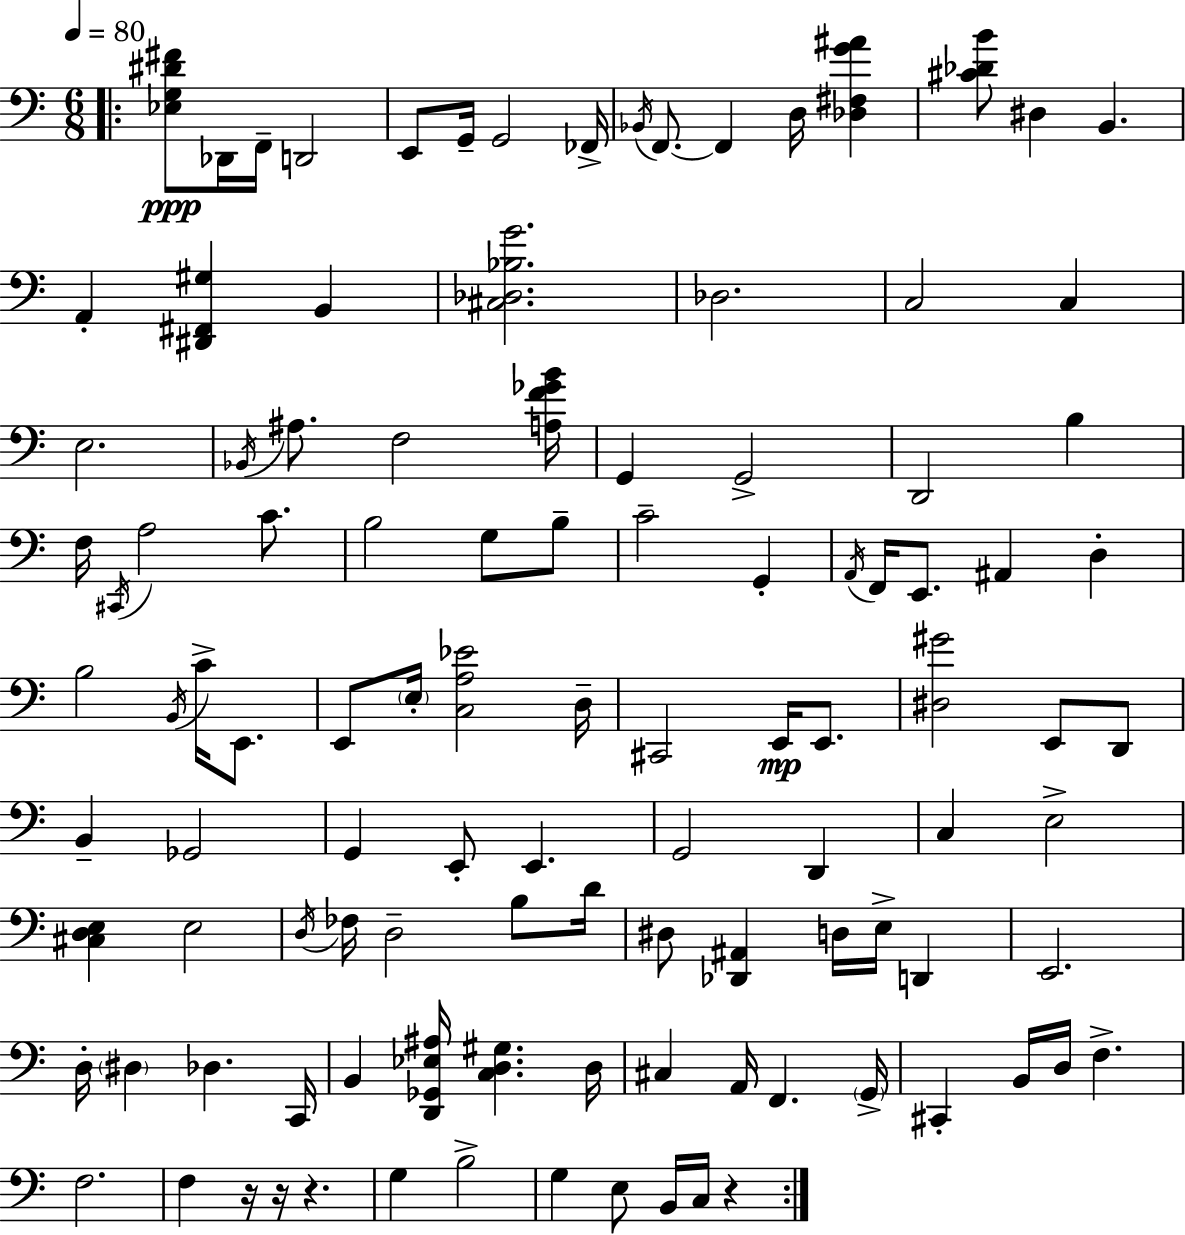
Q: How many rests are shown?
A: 4